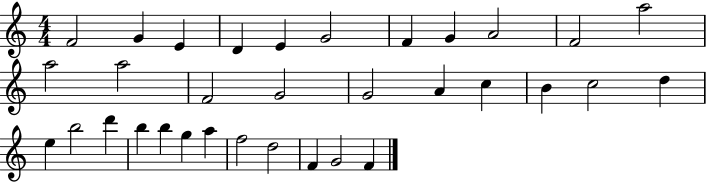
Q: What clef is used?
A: treble